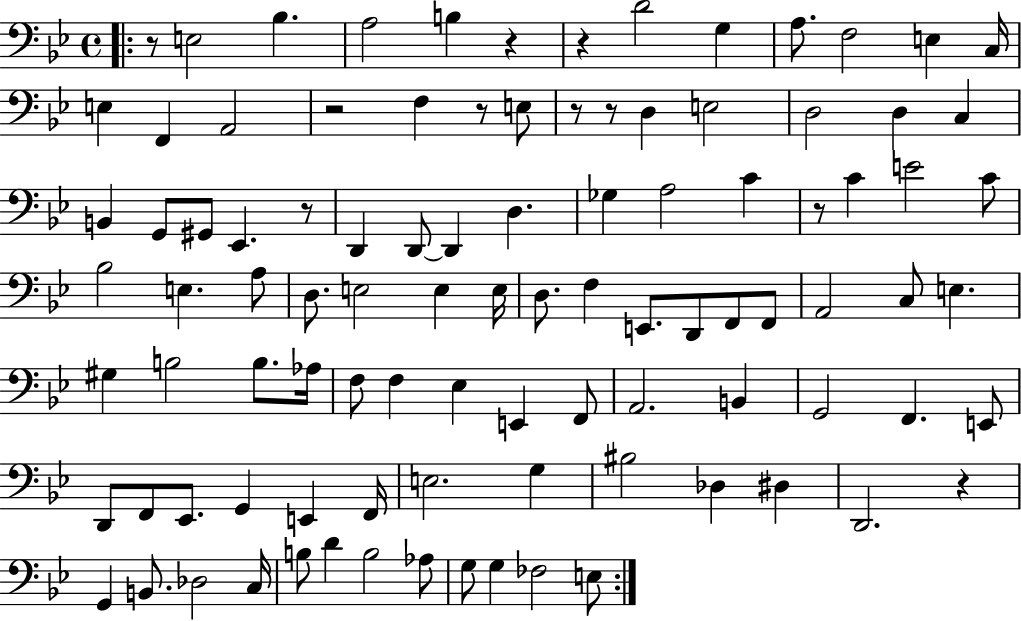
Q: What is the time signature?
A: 4/4